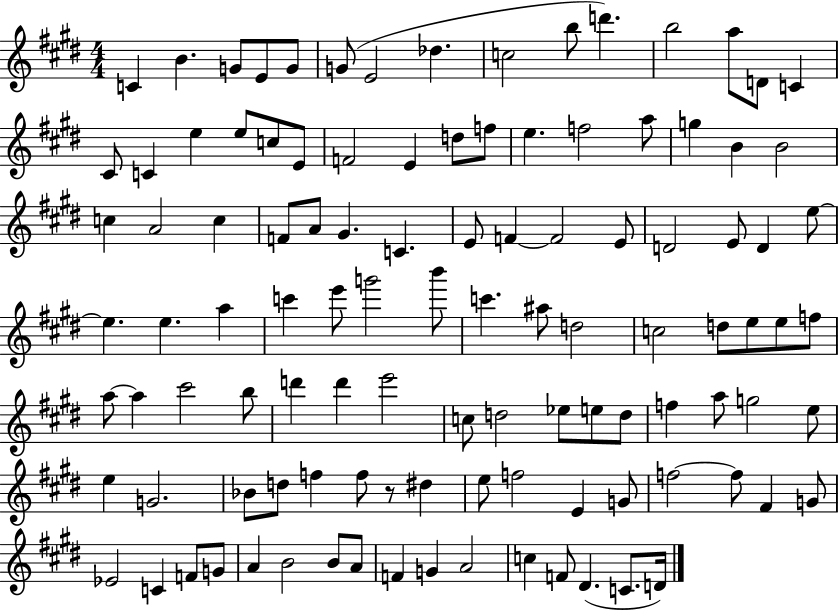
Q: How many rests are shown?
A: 1